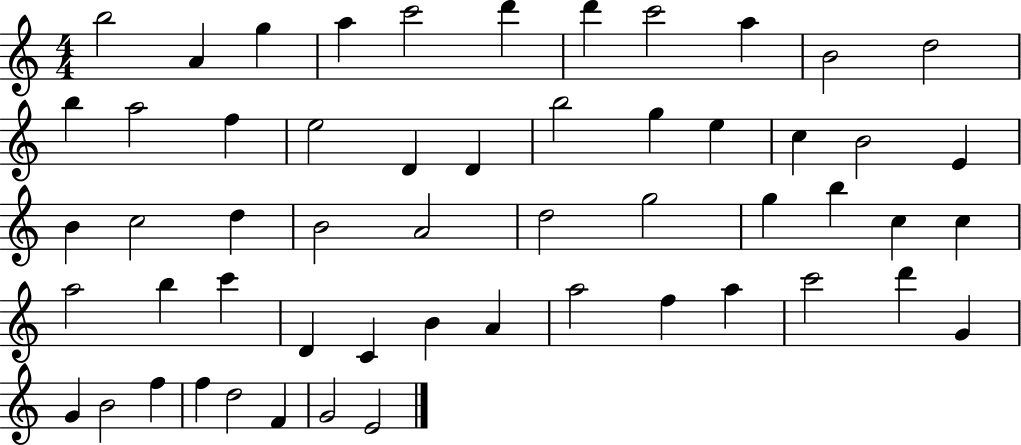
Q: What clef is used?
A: treble